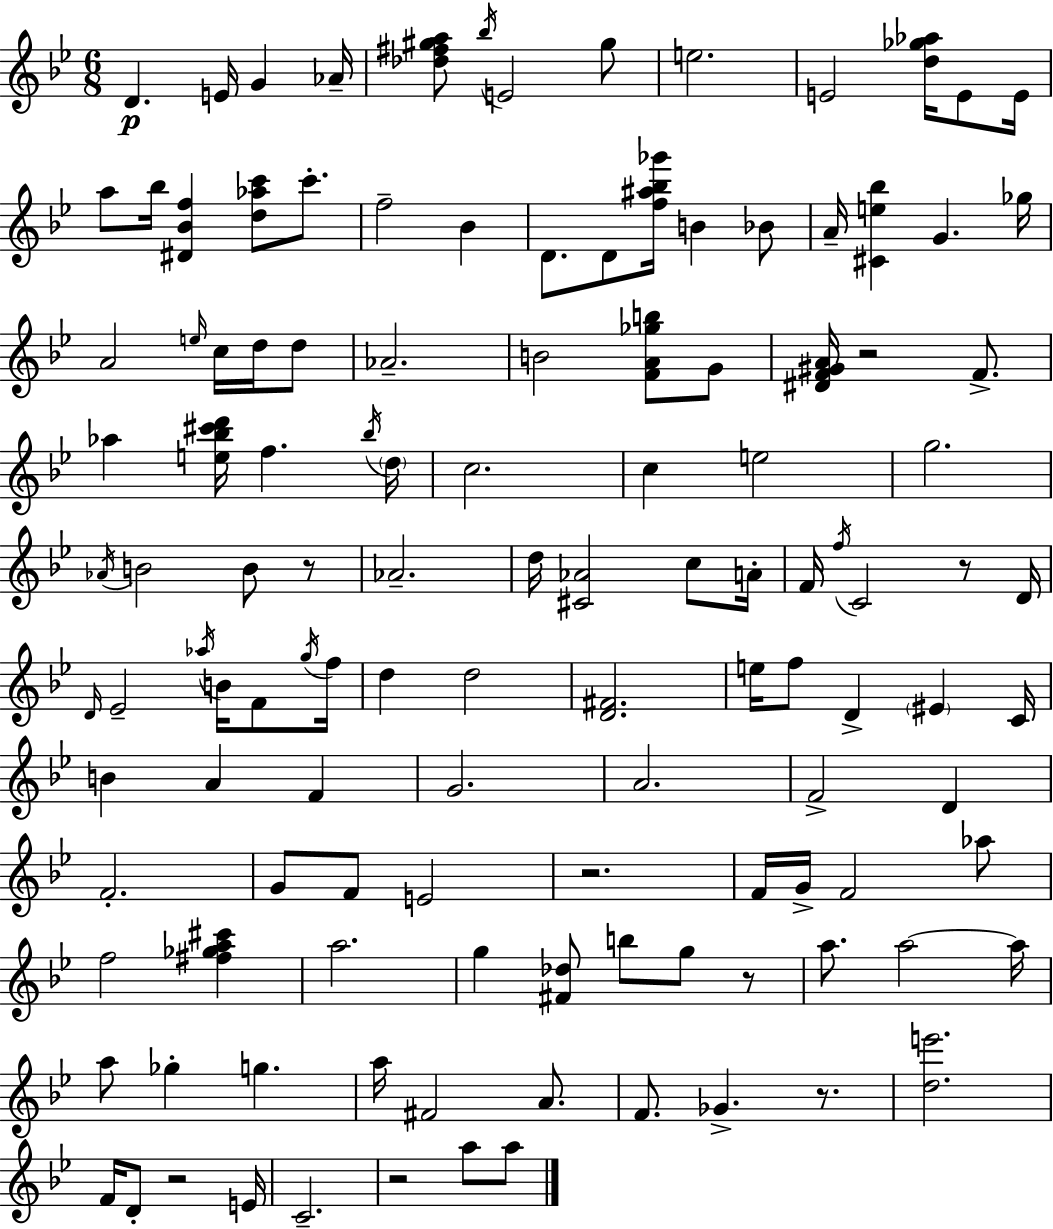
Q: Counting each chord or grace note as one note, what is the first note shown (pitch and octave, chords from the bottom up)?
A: D4